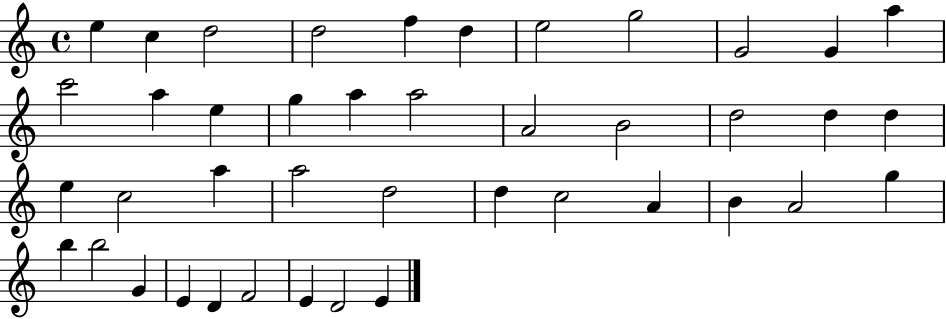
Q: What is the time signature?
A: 4/4